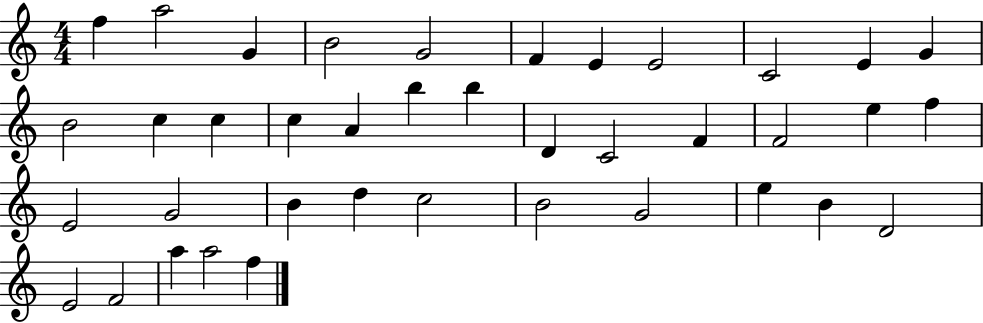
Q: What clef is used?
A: treble